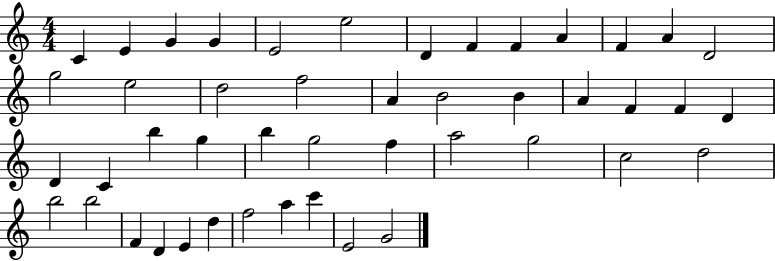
X:1
T:
M:4/4
L:1/8
K:C
C2 E2 G2 G2 | E4 e4 | D2 F2 F2 A2 | F2 A2 D4 |
g4 e4 | d4 f4 | A2 B4 B2 | A2 F2 F2 D2 |
D2 C2 b2 g2 | b2 g4 f2 | a4 g4 | c4 d4 |
b4 b4 | F2 D2 E2 d2 | f4 a2 c'2 | E4 G4 |]